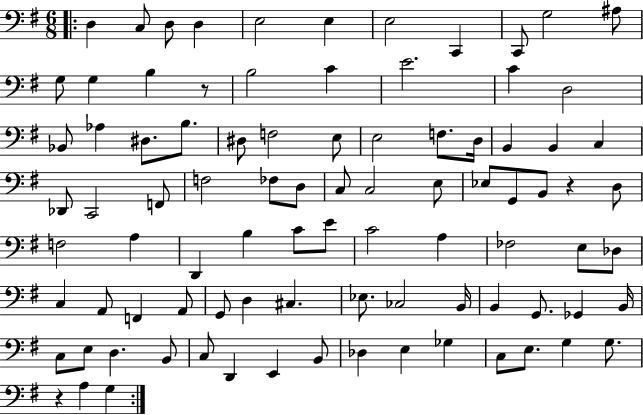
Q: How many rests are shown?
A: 3